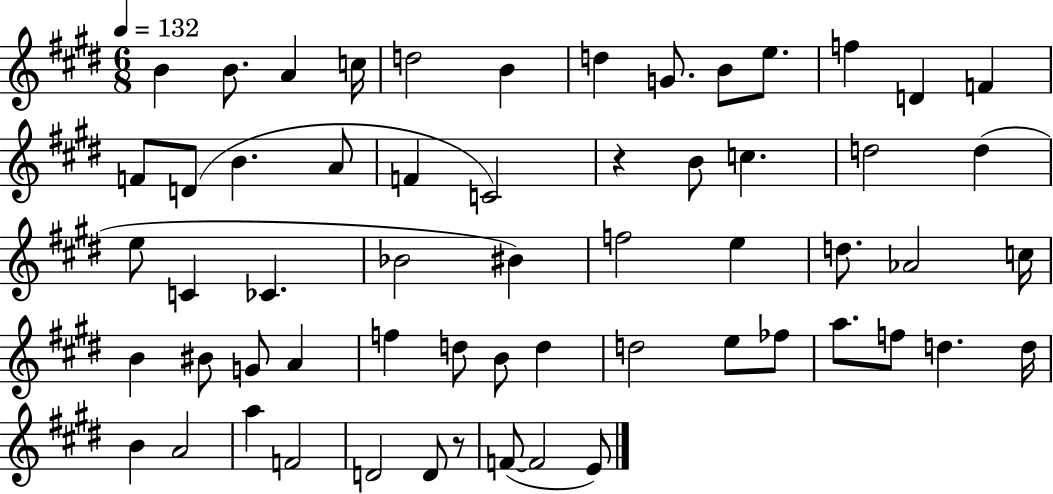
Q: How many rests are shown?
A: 2